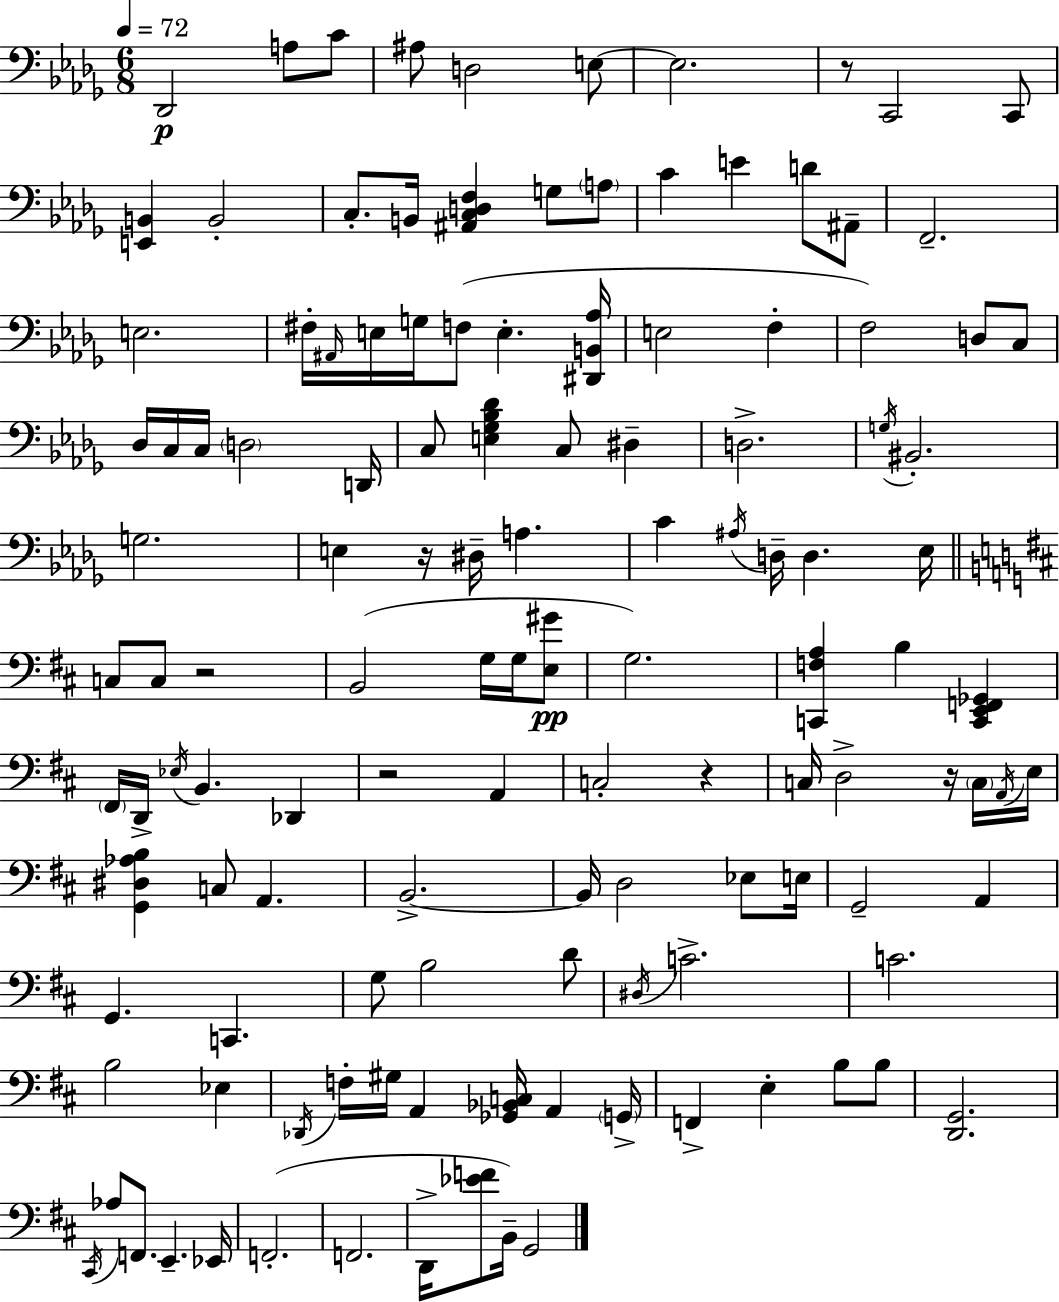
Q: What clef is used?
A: bass